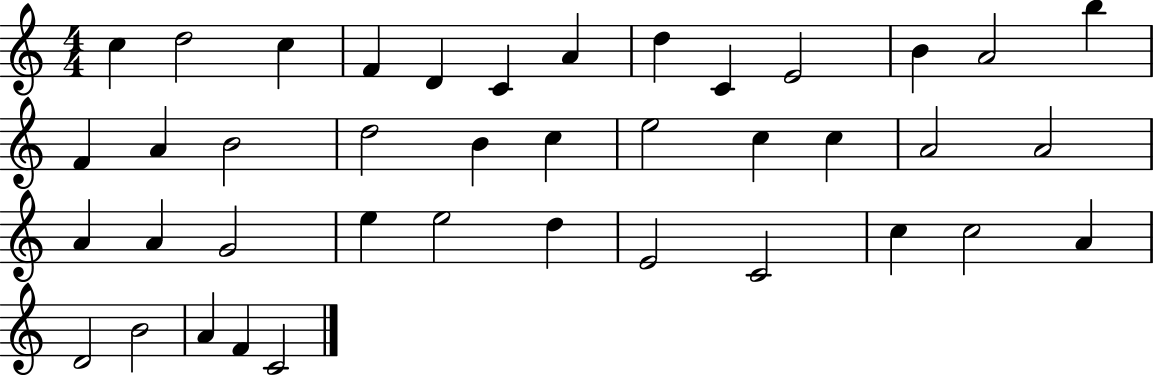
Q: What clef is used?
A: treble